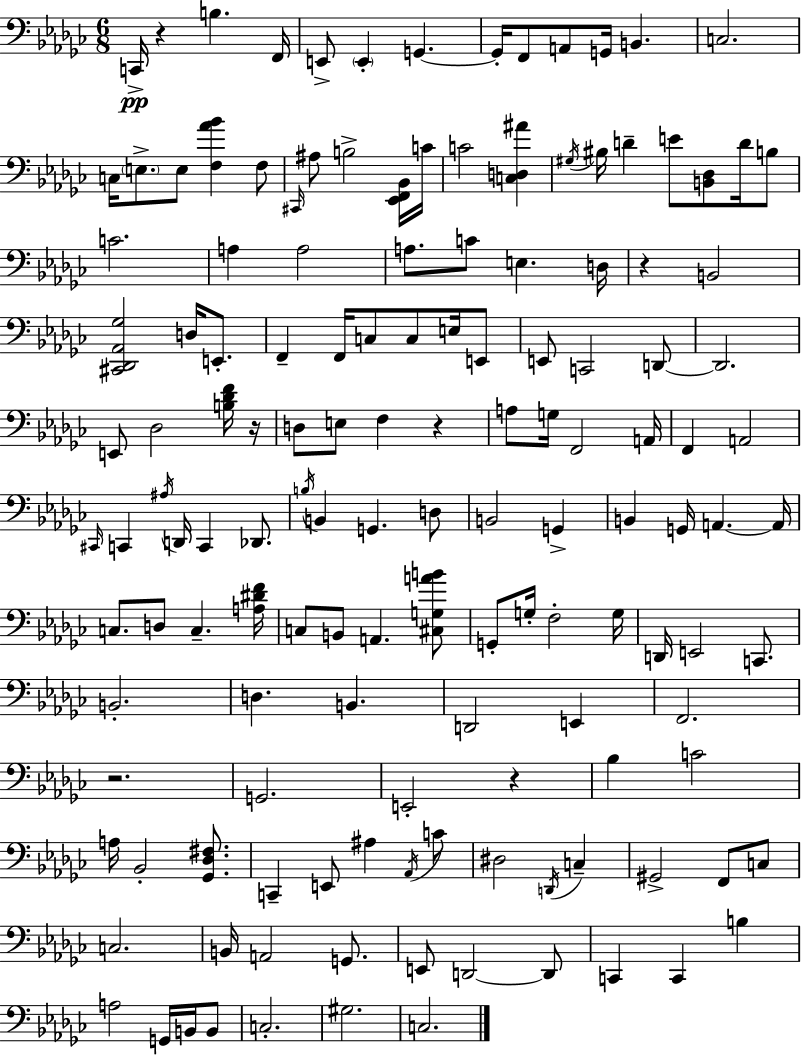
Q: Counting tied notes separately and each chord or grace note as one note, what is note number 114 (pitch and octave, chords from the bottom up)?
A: D#3